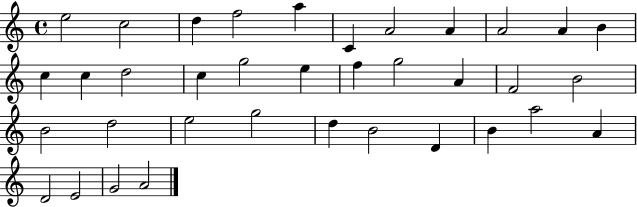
E5/h C5/h D5/q F5/h A5/q C4/q A4/h A4/q A4/h A4/q B4/q C5/q C5/q D5/h C5/q G5/h E5/q F5/q G5/h A4/q F4/h B4/h B4/h D5/h E5/h G5/h D5/q B4/h D4/q B4/q A5/h A4/q D4/h E4/h G4/h A4/h